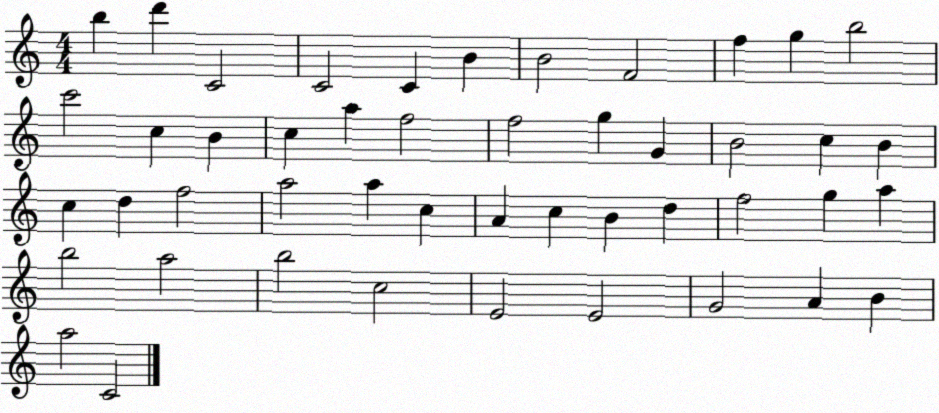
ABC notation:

X:1
T:
M:4/4
L:1/8
K:C
b2 d'2 C4 | C4 C2 B2 | B4 F4 | f2 g2 b4 |
c'4 c2 B2 | c2 a2 f4 | f4 g2 G2 | B4 c2 B2 |
c2 d2 f4 | a4 a2 c2 | A2 c2 B2 d2 | f4 g2 a2 |
b4 a4 | b4 c4 | E4 E4 | G4 A2 B2 |
a4 C4 |]